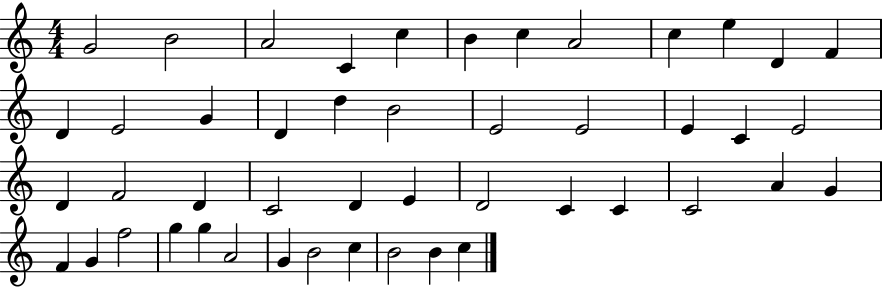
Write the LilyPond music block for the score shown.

{
  \clef treble
  \numericTimeSignature
  \time 4/4
  \key c \major
  g'2 b'2 | a'2 c'4 c''4 | b'4 c''4 a'2 | c''4 e''4 d'4 f'4 | \break d'4 e'2 g'4 | d'4 d''4 b'2 | e'2 e'2 | e'4 c'4 e'2 | \break d'4 f'2 d'4 | c'2 d'4 e'4 | d'2 c'4 c'4 | c'2 a'4 g'4 | \break f'4 g'4 f''2 | g''4 g''4 a'2 | g'4 b'2 c''4 | b'2 b'4 c''4 | \break \bar "|."
}